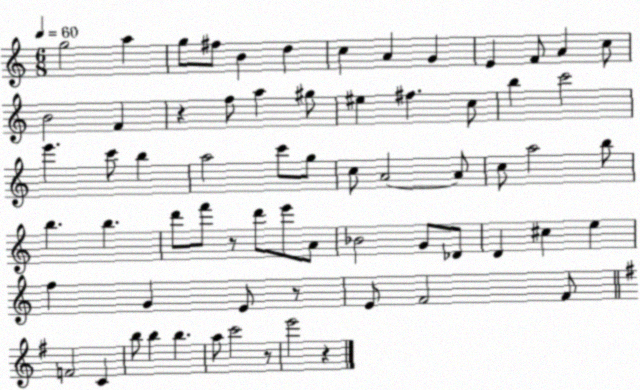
X:1
T:
M:6/8
L:1/8
Q:1/4=60
K:C
g4 a2 | g ^f B2 d2 | c2 A2 G2 | E2 F A2 c |
B4 F2 | z2 f a2 ^g | ^e2 ^f3 c | b2 c'4 |
e'3 c' b2 | a4 c' g | c A4- A | c a4 b |
b3 b3 | d' f' z d' e' A | _B4 G _D | D2 ^c2 e2 |
f2 G2 E z | E F4 F ||
K:G
=F4 C2 | b b2 b3 | a c'4 z | e'4 z2 |]